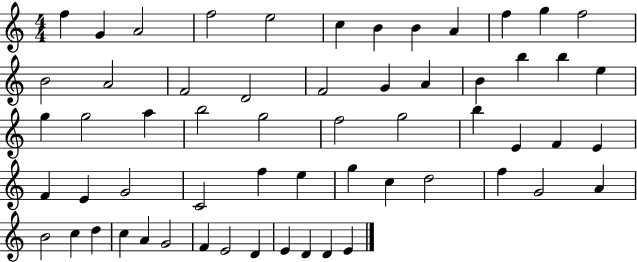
{
  \clef treble
  \numericTimeSignature
  \time 4/4
  \key c \major
  f''4 g'4 a'2 | f''2 e''2 | c''4 b'4 b'4 a'4 | f''4 g''4 f''2 | \break b'2 a'2 | f'2 d'2 | f'2 g'4 a'4 | b'4 b''4 b''4 e''4 | \break g''4 g''2 a''4 | b''2 g''2 | f''2 g''2 | b''4 e'4 f'4 e'4 | \break f'4 e'4 g'2 | c'2 f''4 e''4 | g''4 c''4 d''2 | f''4 g'2 a'4 | \break b'2 c''4 d''4 | c''4 a'4 g'2 | f'4 e'2 d'4 | e'4 d'4 d'4 e'4 | \break \bar "|."
}